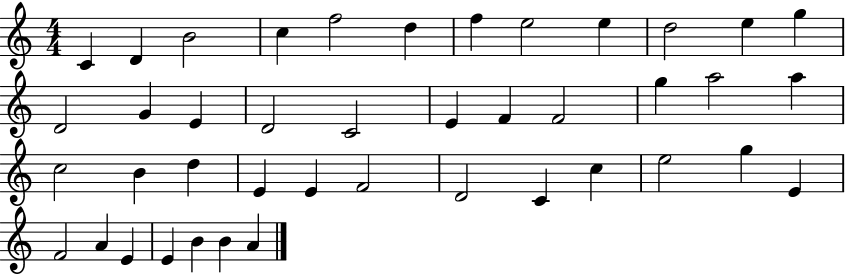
X:1
T:
M:4/4
L:1/8
K:C
C2 D2 B4 | c2 f4 d2 | f2 e4 e2 | d4 e2 g2 |
D4 G2 E2 | D4 C4 | E2 F2 F4 | g2 a4 a2 |
c4 B2 d2 | E2 E2 F4 | D4 C2 c2 | e4 g2 E2 |
F4 A2 E2 | E2 B2 B2 A2 |]